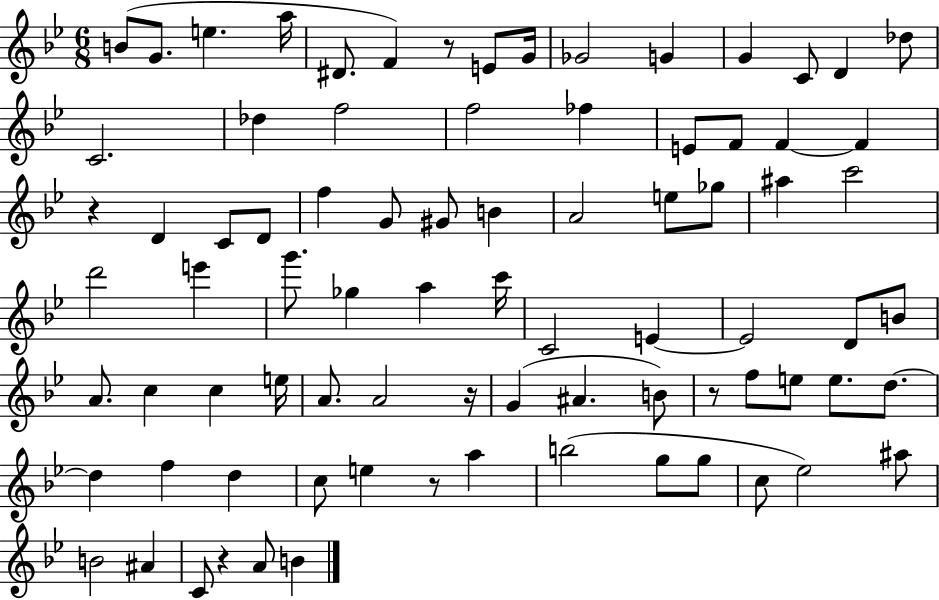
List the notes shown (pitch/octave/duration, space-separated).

B4/e G4/e. E5/q. A5/s D#4/e. F4/q R/e E4/e G4/s Gb4/h G4/q G4/q C4/e D4/q Db5/e C4/h. Db5/q F5/h F5/h Fb5/q E4/e F4/e F4/q F4/q R/q D4/q C4/e D4/e F5/q G4/e G#4/e B4/q A4/h E5/e Gb5/e A#5/q C6/h D6/h E6/q G6/e. Gb5/q A5/q C6/s C4/h E4/q E4/h D4/e B4/e A4/e. C5/q C5/q E5/s A4/e. A4/h R/s G4/q A#4/q. B4/e R/e F5/e E5/e E5/e. D5/e. D5/q F5/q D5/q C5/e E5/q R/e A5/q B5/h G5/e G5/e C5/e Eb5/h A#5/e B4/h A#4/q C4/e R/q A4/e B4/q